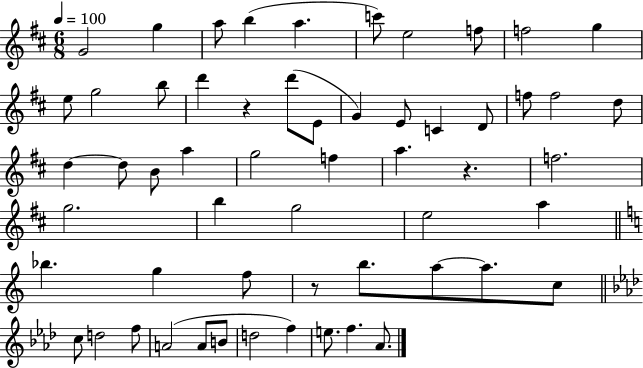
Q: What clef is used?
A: treble